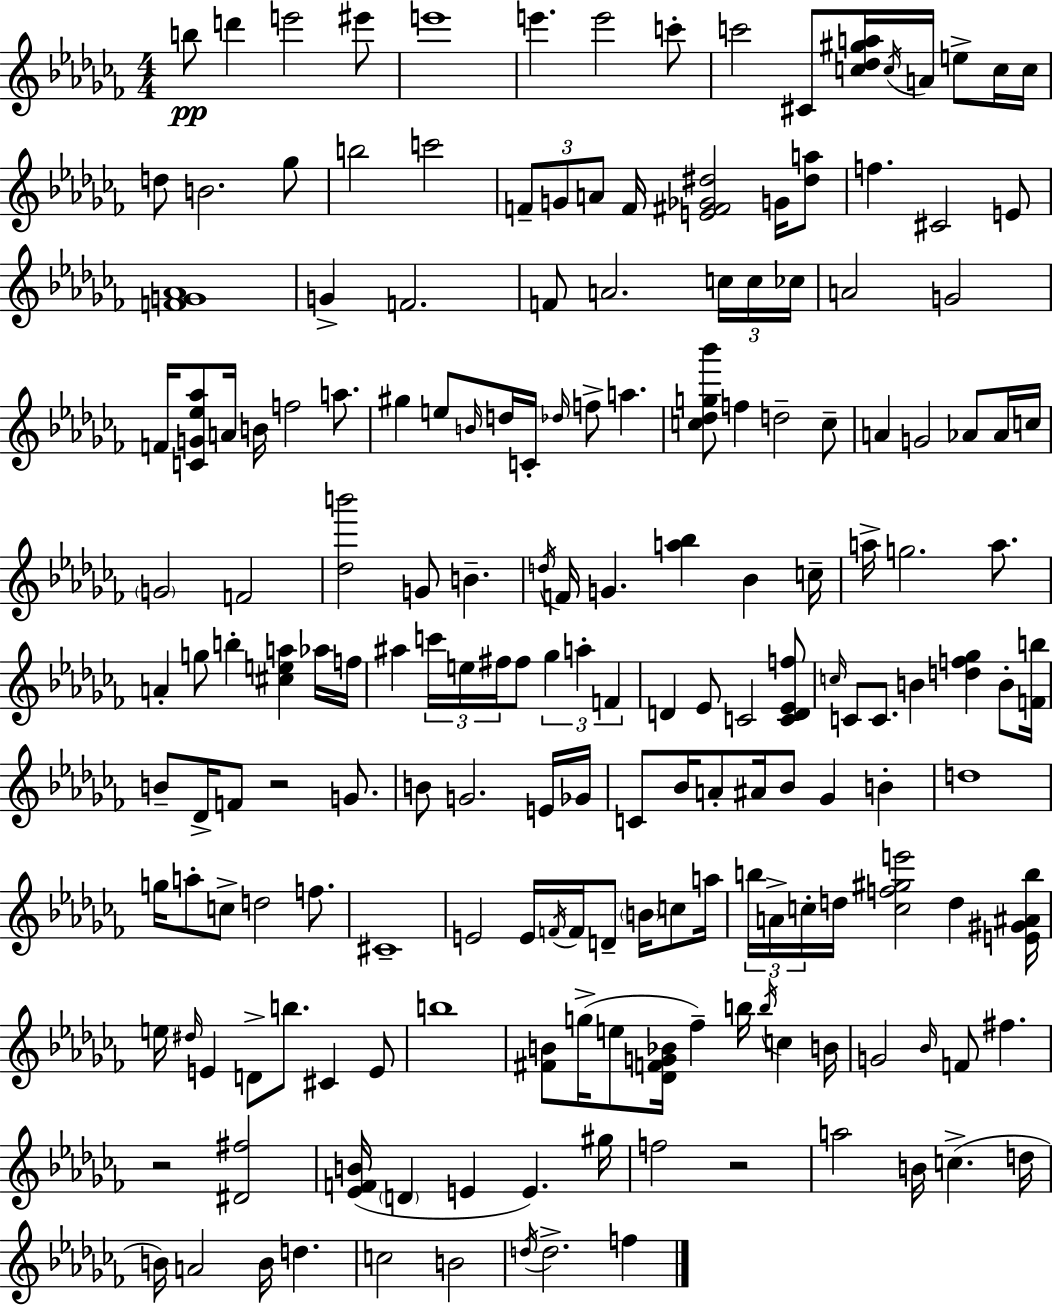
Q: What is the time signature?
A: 4/4